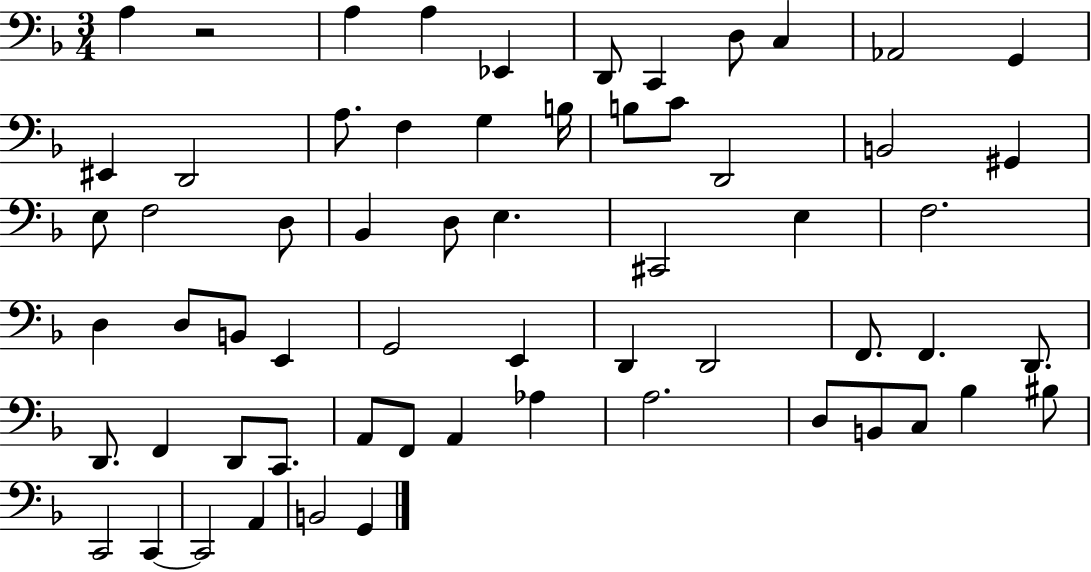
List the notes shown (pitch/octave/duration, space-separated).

A3/q R/h A3/q A3/q Eb2/q D2/e C2/q D3/e C3/q Ab2/h G2/q E#2/q D2/h A3/e. F3/q G3/q B3/s B3/e C4/e D2/h B2/h G#2/q E3/e F3/h D3/e Bb2/q D3/e E3/q. C#2/h E3/q F3/h. D3/q D3/e B2/e E2/q G2/h E2/q D2/q D2/h F2/e. F2/q. D2/e. D2/e. F2/q D2/e C2/e. A2/e F2/e A2/q Ab3/q A3/h. D3/e B2/e C3/e Bb3/q B#3/e C2/h C2/q C2/h A2/q B2/h G2/q